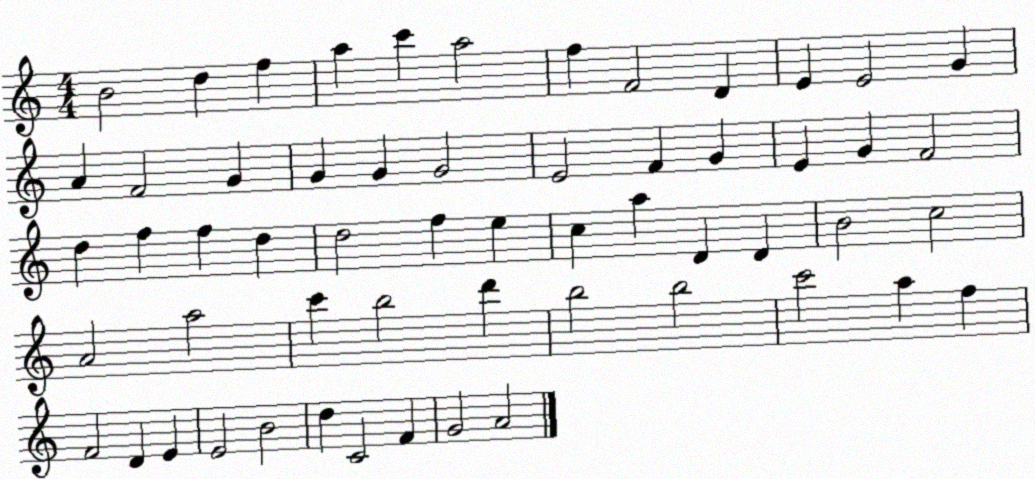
X:1
T:
M:4/4
L:1/8
K:C
B4 d2 f2 | a2 c'2 a4 | f2 F4 D2 | E2 E4 G2 |
A2 F4 G2 | G2 G2 G4 | E4 F2 G2 | E2 G2 F4 |
d2 f2 f2 d2 | d4 f2 e2 | c2 a2 D2 D2 | B4 c4 |
A4 a4 | c'2 b4 d'2 | b4 b4 | c'4 a2 f2 |
F4 D2 E2 | E4 B4 | d2 C4 F2 | G4 A4 |]